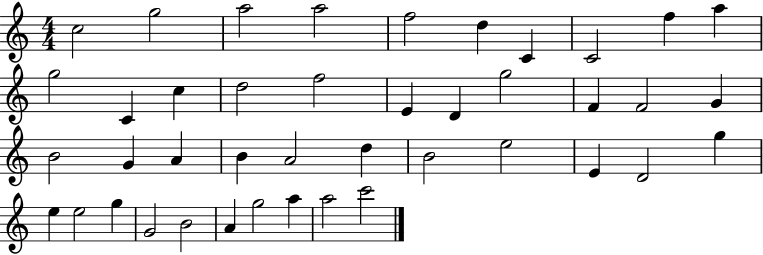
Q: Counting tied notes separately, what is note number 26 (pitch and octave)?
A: A4